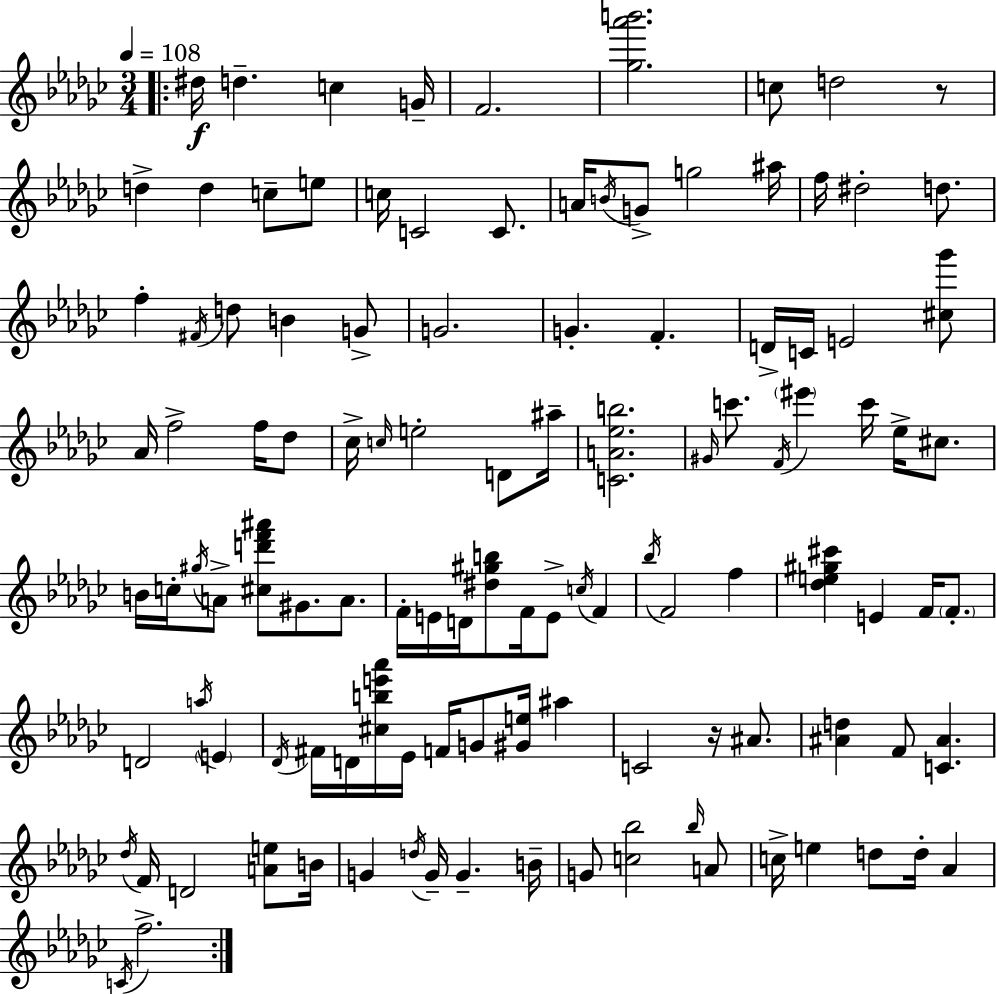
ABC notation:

X:1
T:
M:3/4
L:1/8
Q:1/4=108
K:Ebm
|: !f!^d/2 !tenuto!=d3 =c2 !tenuto!=G/2 | F6 | [ga'=b']6 | =c =d4 z |
!accent!=d2 =d2 !tenuto!=c =e | =c/2 =C4 =C3/2 | =A/2 {/=B/2} !accent!=G =g4 ^a/2 | f/2 .^d4 =d3/2 |
.f2 {/^F/2} =d =B2 !accent!=G | =G6 | .=G3 .F3 | !accent!=D/2 =C/2 =E4 [^cg'] |
A/2 !accent!f4 f/2 d | !accent!c/2 {=c/2} .=e4 =D !tenuto!^a/2 | [=C=Ae=b]6 | {^G/2} =c'3/2 {/F/2} ^e'2 =c'/2 !accent!_e/2 ^c3/2 |
=B/2 .=c/2 {/^g/2} !accent!=A [^c=d'f'^a'] ^G3/2 =A3/2 | .F/2 =E/2 =D/2 [^d^g=b] F/2 !accent!=E {/=c/2} F2 | {/b/2} F4 f2 | [d=e^g^c']2 =E2 F/2 .F3/2 |
=D4 {/=a/2} =E2 | {/D/2} ^F/2 =D/2 [^c=b=e'a']/2 _E/2 =F/2 =G [^G=e]/2 ^a2 | =C4 z/2 ^A3/2 | [^A=d]2 F [=C^A]3 |
{/d/2} F/2 =D4 [=A=e] =B/2 | =G2 {/=d/2} !tenuto!=G/2 !tenuto!=G3 !tenuto!=B/2 | =G [=cb]4 {b/2} =A | !accent!=c/2 =e2 =d .=d/2 A2 |
{/=C/2} !accent!f6 :|